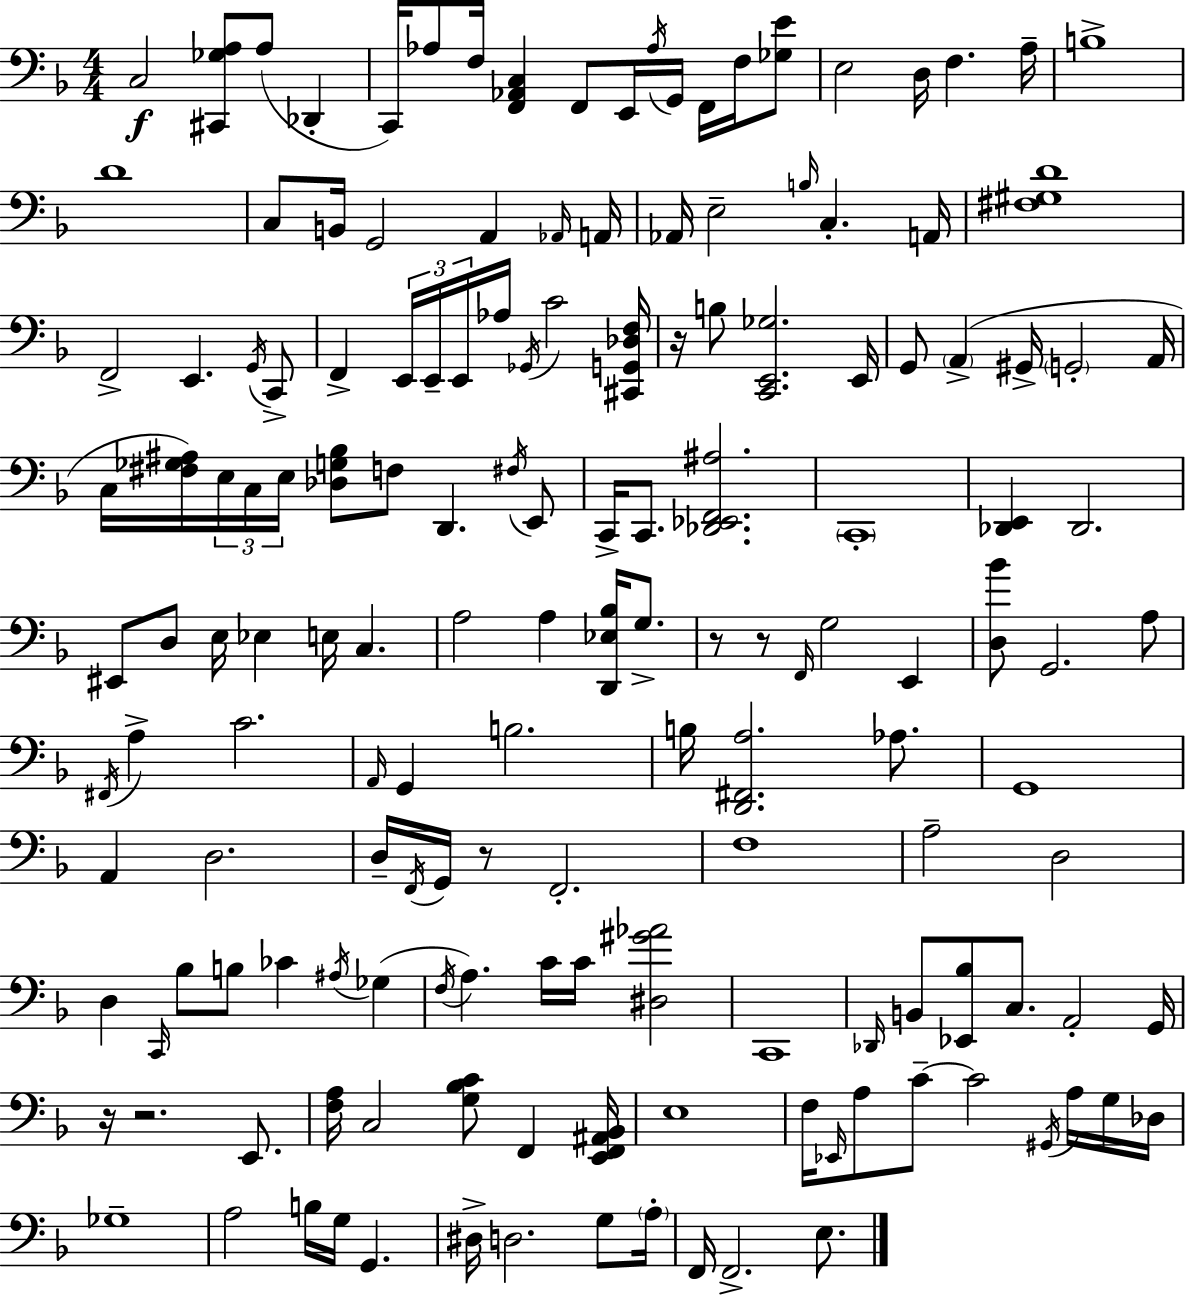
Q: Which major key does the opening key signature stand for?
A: F major